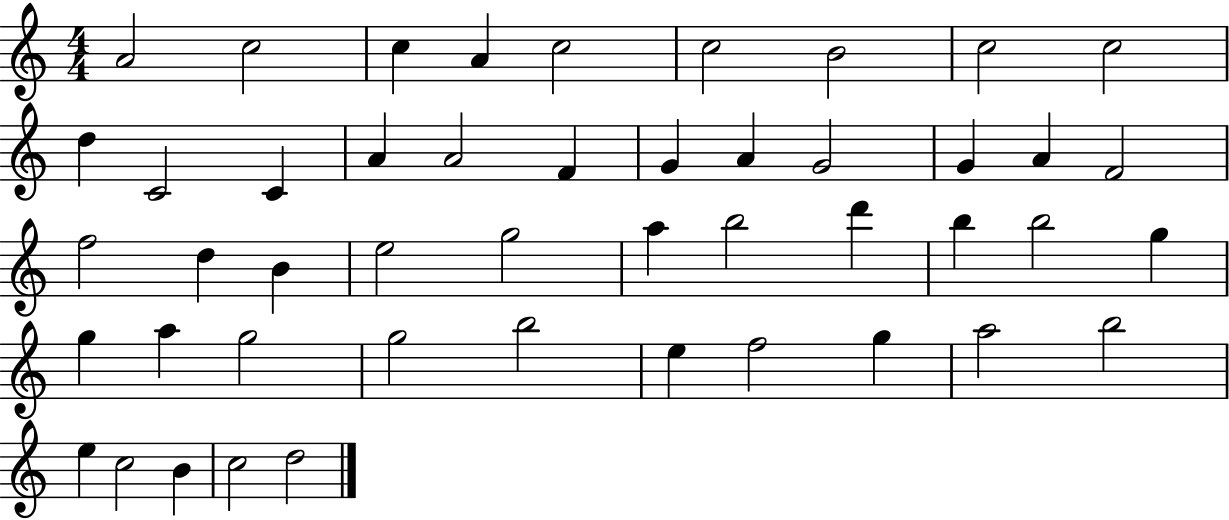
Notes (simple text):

A4/h C5/h C5/q A4/q C5/h C5/h B4/h C5/h C5/h D5/q C4/h C4/q A4/q A4/h F4/q G4/q A4/q G4/h G4/q A4/q F4/h F5/h D5/q B4/q E5/h G5/h A5/q B5/h D6/q B5/q B5/h G5/q G5/q A5/q G5/h G5/h B5/h E5/q F5/h G5/q A5/h B5/h E5/q C5/h B4/q C5/h D5/h